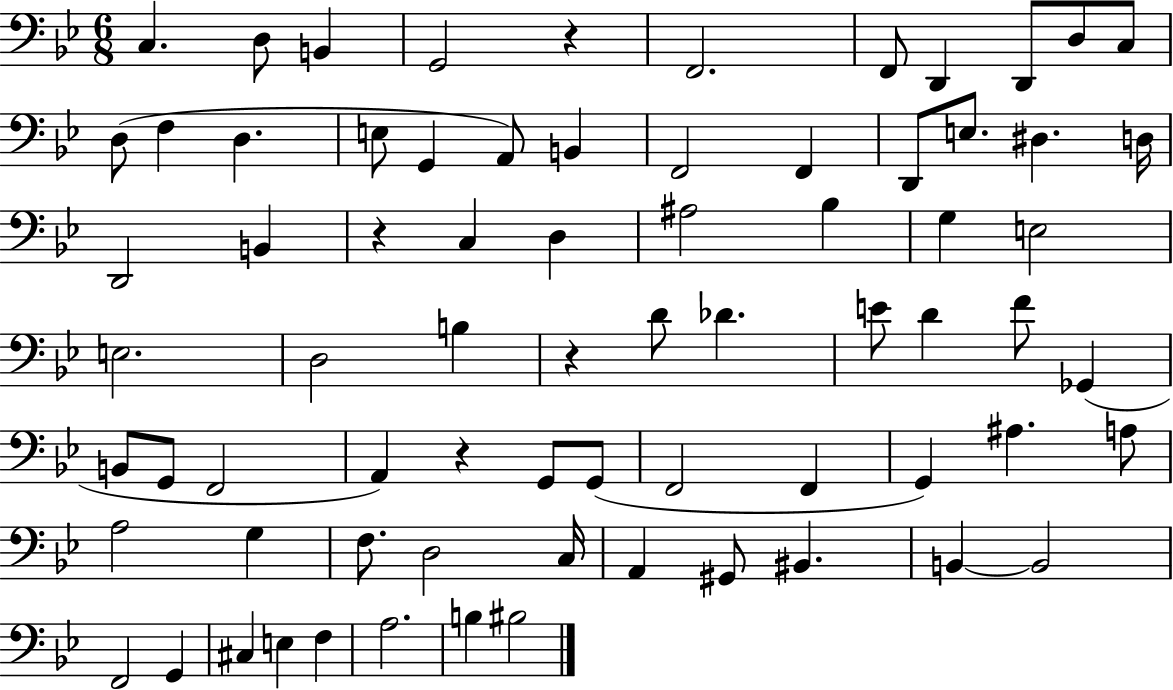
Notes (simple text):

C3/q. D3/e B2/q G2/h R/q F2/h. F2/e D2/q D2/e D3/e C3/e D3/e F3/q D3/q. E3/e G2/q A2/e B2/q F2/h F2/q D2/e E3/e. D#3/q. D3/s D2/h B2/q R/q C3/q D3/q A#3/h Bb3/q G3/q E3/h E3/h. D3/h B3/q R/q D4/e Db4/q. E4/e D4/q F4/e Gb2/q B2/e G2/e F2/h A2/q R/q G2/e G2/e F2/h F2/q G2/q A#3/q. A3/e A3/h G3/q F3/e. D3/h C3/s A2/q G#2/e B#2/q. B2/q B2/h F2/h G2/q C#3/q E3/q F3/q A3/h. B3/q B#3/h